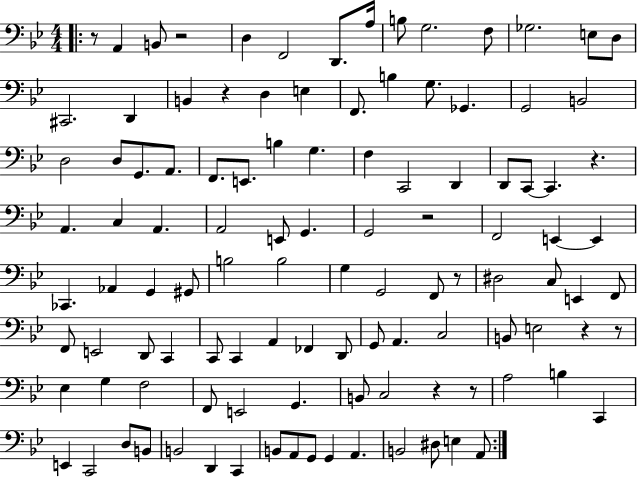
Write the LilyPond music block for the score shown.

{
  \clef bass
  \numericTimeSignature
  \time 4/4
  \key bes \major
  \repeat volta 2 { \bar ".|:" r8 a,4 b,8 r2 | d4 f,2 d,8. a16 | b8 g2. f8 | ges2. e8 d8 | \break cis,2. d,4 | b,4 r4 d4 e4 | f,8. b4 g8. ges,4. | g,2 b,2 | \break d2 d8 g,8. a,8. | f,8. e,8. b4 g4. | f4 c,2 d,4 | d,8 c,8~ c,4. r4. | \break a,4. c4 a,4. | a,2 e,8 g,4. | g,2 r2 | f,2 e,4~ e,4 | \break ces,4. aes,4 g,4 gis,8 | b2 b2 | g4 g,2 f,8 r8 | dis2 c8 e,4 f,8 | \break f,8 e,2 d,8 c,4 | c,8 c,4 a,4 fes,4 d,8 | g,8 a,4. c2 | b,8 e2 r4 r8 | \break ees4 g4 f2 | f,8 e,2 g,4. | b,8 c2 r4 r8 | a2 b4 c,4 | \break e,4 c,2 d8 b,8 | b,2 d,4 c,4 | b,8 a,8 g,8 g,4 a,4. | b,2 dis8 e4 a,8 | \break }
}